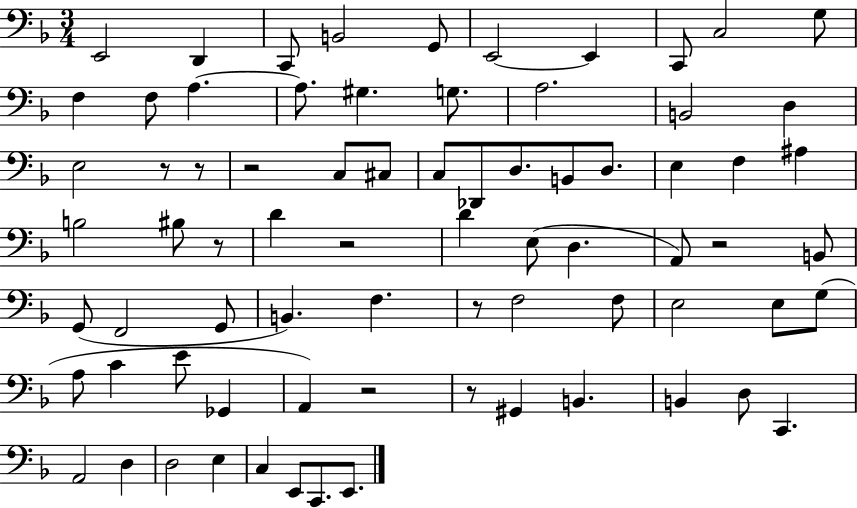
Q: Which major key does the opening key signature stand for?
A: F major